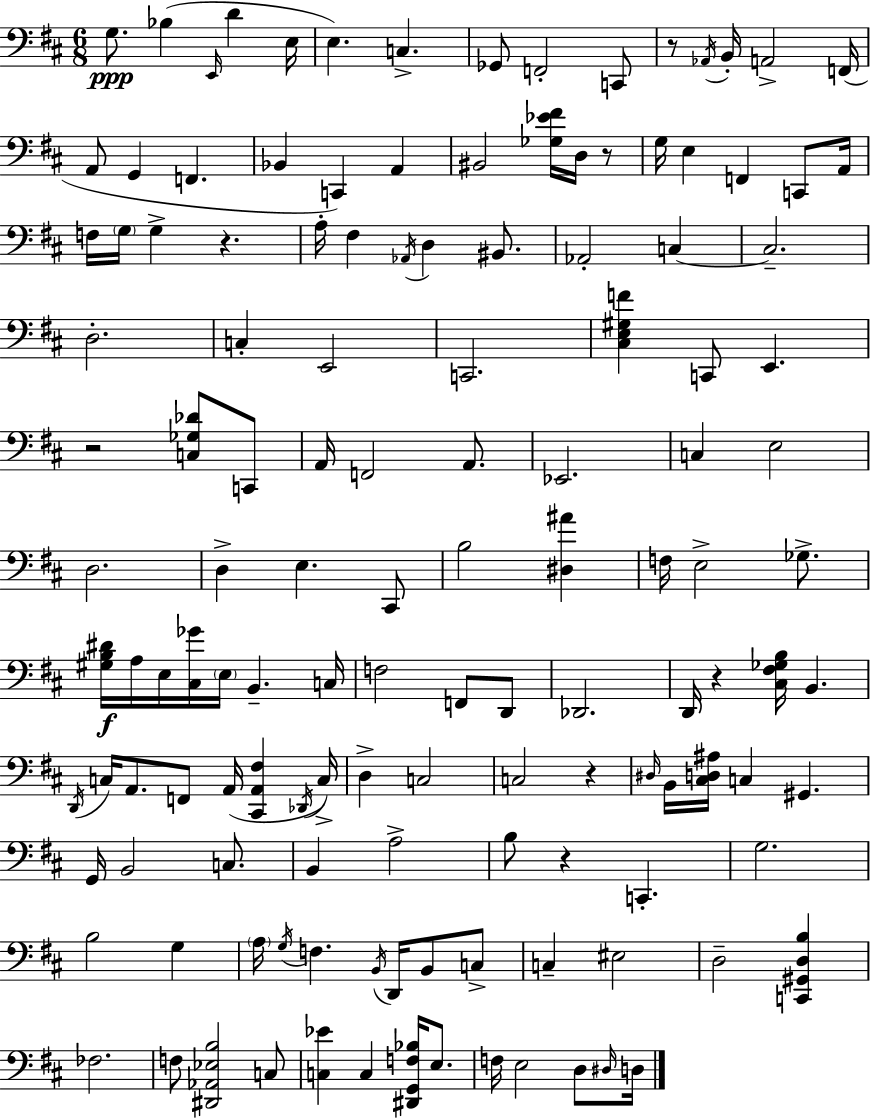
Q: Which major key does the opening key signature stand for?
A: D major